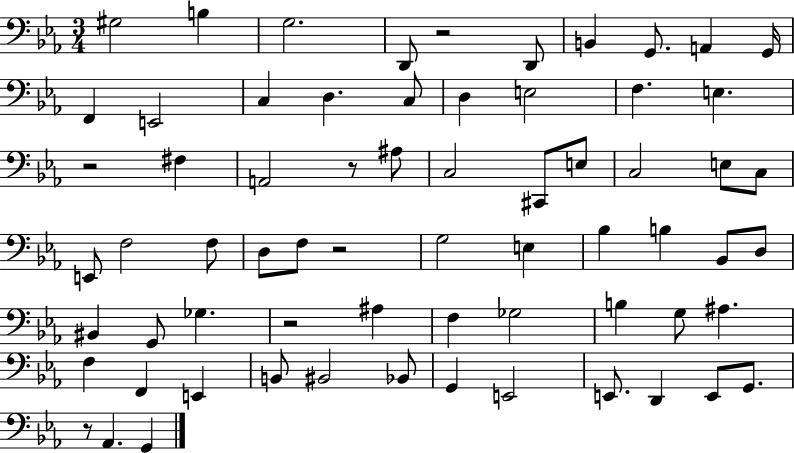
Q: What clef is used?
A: bass